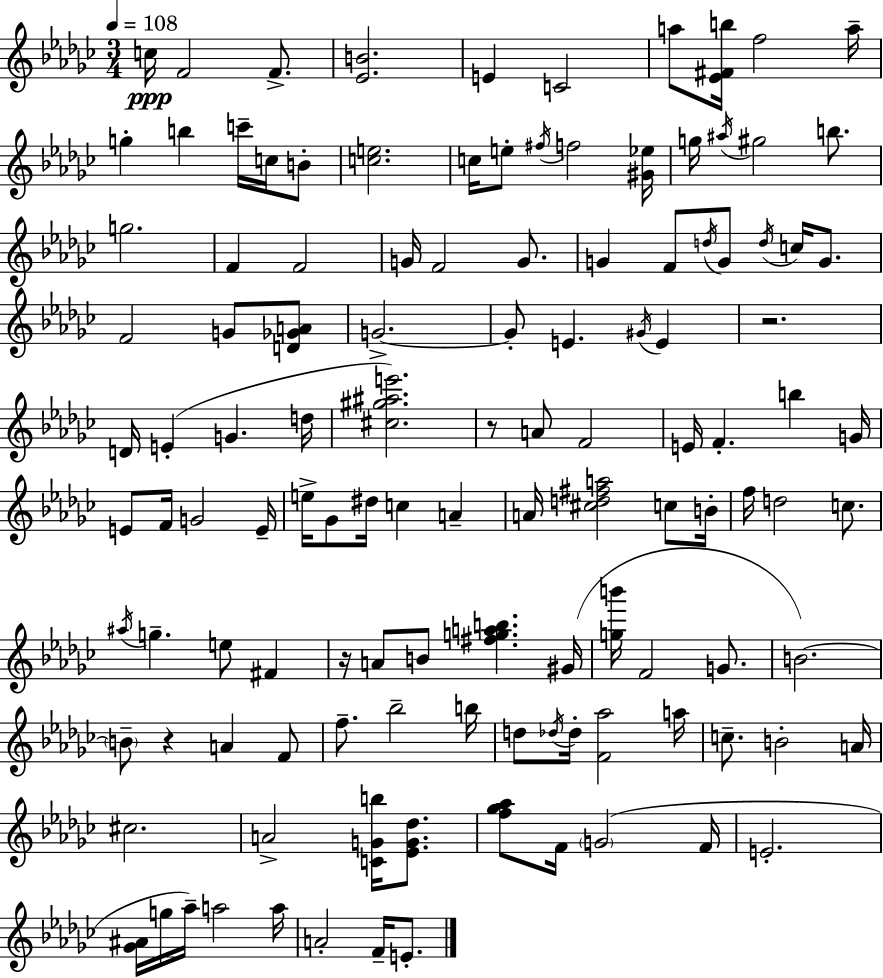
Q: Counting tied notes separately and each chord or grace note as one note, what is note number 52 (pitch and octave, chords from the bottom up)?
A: A4